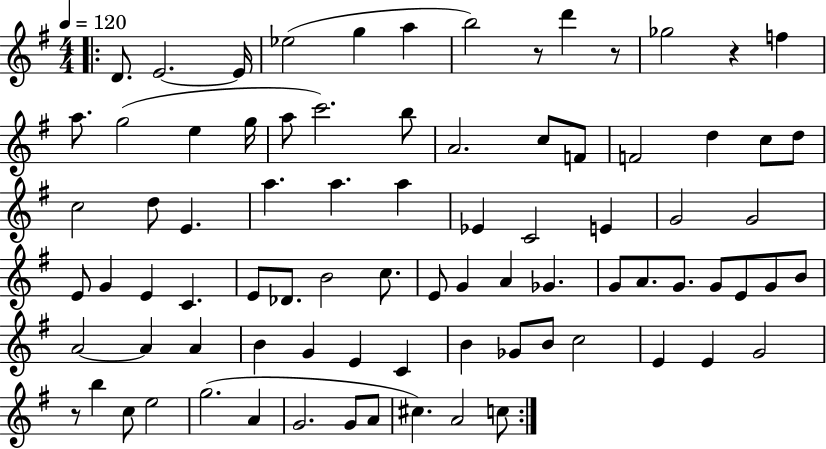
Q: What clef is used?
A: treble